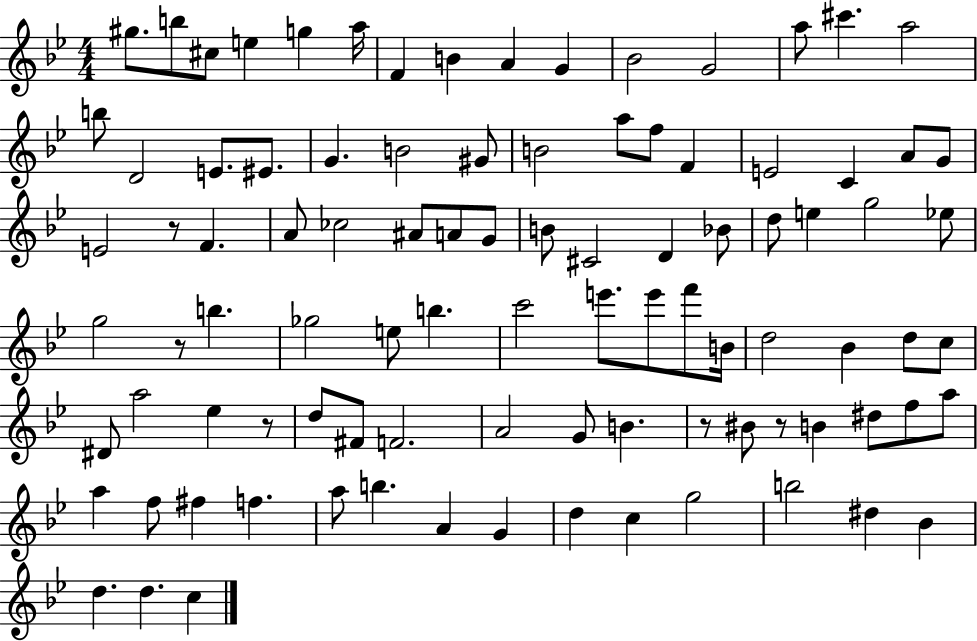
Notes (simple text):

G#5/e. B5/e C#5/e E5/q G5/q A5/s F4/q B4/q A4/q G4/q Bb4/h G4/h A5/e C#6/q. A5/h B5/e D4/h E4/e. E#4/e. G4/q. B4/h G#4/e B4/h A5/e F5/e F4/q E4/h C4/q A4/e G4/e E4/h R/e F4/q. A4/e Cb5/h A#4/e A4/e G4/e B4/e C#4/h D4/q Bb4/e D5/e E5/q G5/h Eb5/e G5/h R/e B5/q. Gb5/h E5/e B5/q. C6/h E6/e. E6/e F6/e B4/s D5/h Bb4/q D5/e C5/e D#4/e A5/h Eb5/q R/e D5/e F#4/e F4/h. A4/h G4/e B4/q. R/e B#4/e R/e B4/q D#5/e F5/e A5/e A5/q F5/e F#5/q F5/q. A5/e B5/q. A4/q G4/q D5/q C5/q G5/h B5/h D#5/q Bb4/q D5/q. D5/q. C5/q